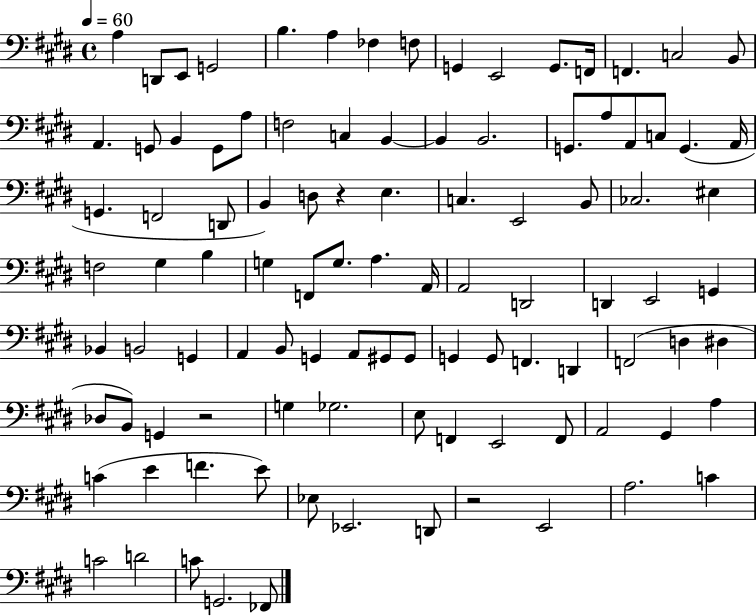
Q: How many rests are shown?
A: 3